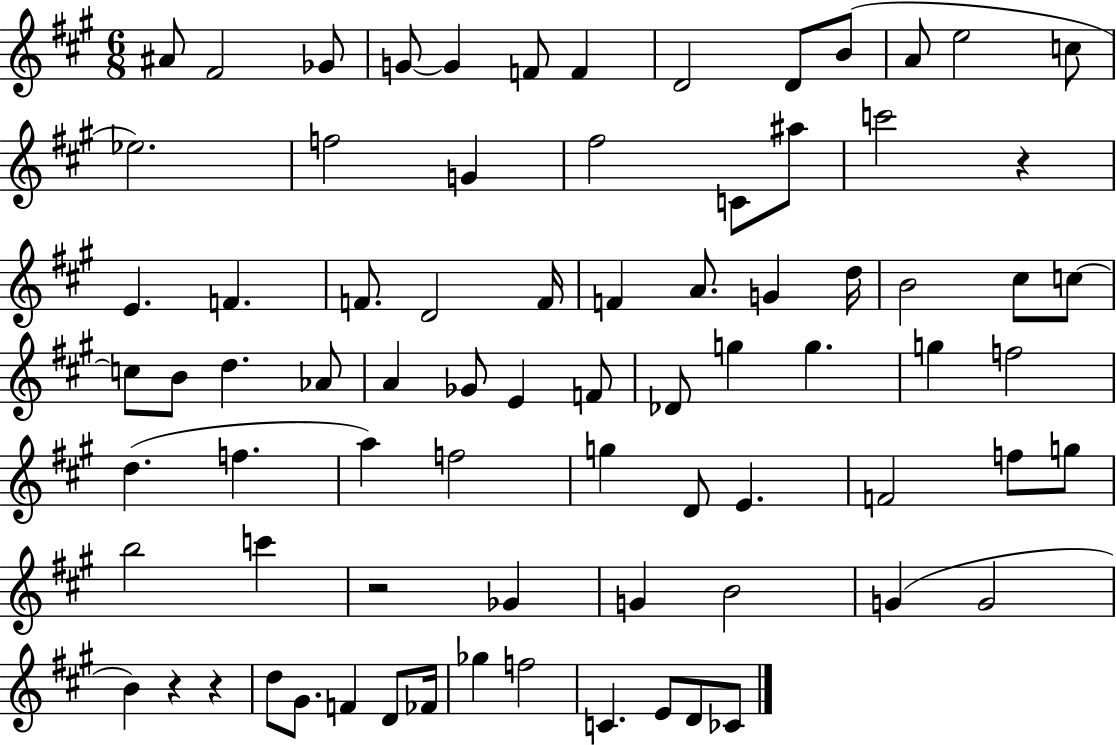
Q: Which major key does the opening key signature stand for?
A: A major